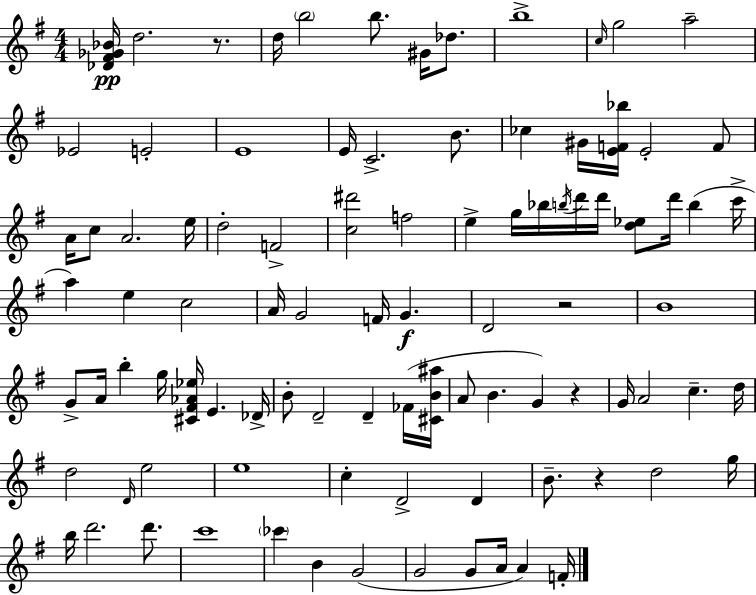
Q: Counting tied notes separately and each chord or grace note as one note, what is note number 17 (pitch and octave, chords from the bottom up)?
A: B4